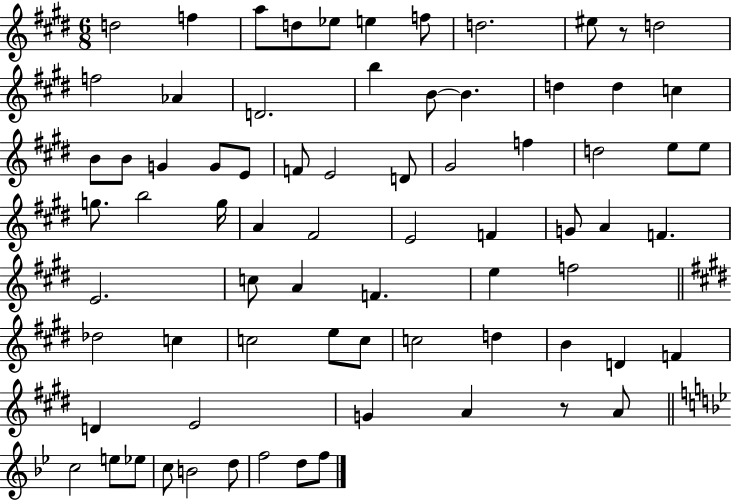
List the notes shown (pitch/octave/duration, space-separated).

D5/h F5/q A5/e D5/e Eb5/e E5/q F5/e D5/h. E#5/e R/e D5/h F5/h Ab4/q D4/h. B5/q B4/e B4/q. D5/q D5/q C5/q B4/e B4/e G4/q G4/e E4/e F4/e E4/h D4/e G#4/h F5/q D5/h E5/e E5/e G5/e. B5/h G5/s A4/q F#4/h E4/h F4/q G4/e A4/q F4/q. E4/h. C5/e A4/q F4/q. E5/q F5/h Db5/h C5/q C5/h E5/e C5/e C5/h D5/q B4/q D4/q F4/q D4/q E4/h G4/q A4/q R/e A4/e C5/h E5/e Eb5/e C5/e B4/h D5/e F5/h D5/e F5/e